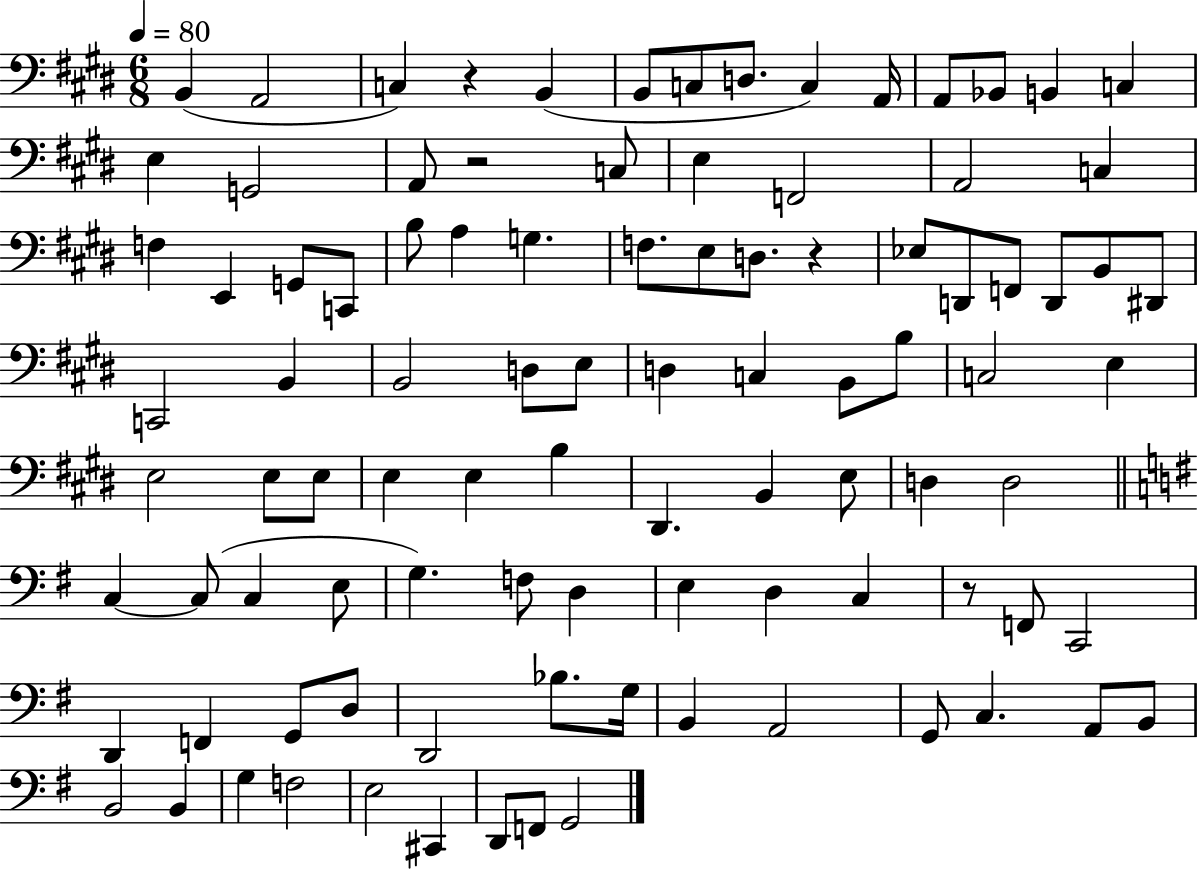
X:1
T:
M:6/8
L:1/8
Q:1/4=80
K:E clef=bass
(B,,2 A,,4 | =C,2) z2 (B,,2 | B,, =C, =D,3/2 =C,2) A,,/2 | A,, _B,, =B,,2 =C,2 |
E,2 =G,,4 | A,, z4 =C, | E,2 =F,,4 | A,,4 =C,2 |
=F,2 E,,2 =G,, =C,, | B, A,2 =G,3 | =F,3/2 E, =D,3/2 z2 | _E, =D,, =F,, =D,, B,, ^D,, |
=C,,4 B,,2 | B,,4 =D, E, | =D,2 =C,2 B,, B, | =C,4 E,2 |
E,4 E, E, | E,2 E,2 B,2 | D,,3 B,,2 E, | =D,2 =D,4 ||
K:G clef=bass
C,2- (C, C,2 E, | G,3) =F, D,2 | E,2 D,2 C,2 | z =F,, C,,4 |
D,,2 =F,,2 G,, D, | D,,4 _B,3/2 G,/2 | B,,2 A,,4 | G,, C,3 A,, B,, |
B,,4 B,,2 | G,2 =F,4 | E,4 ^C,,2 | D,, =F,, G,,4 |]